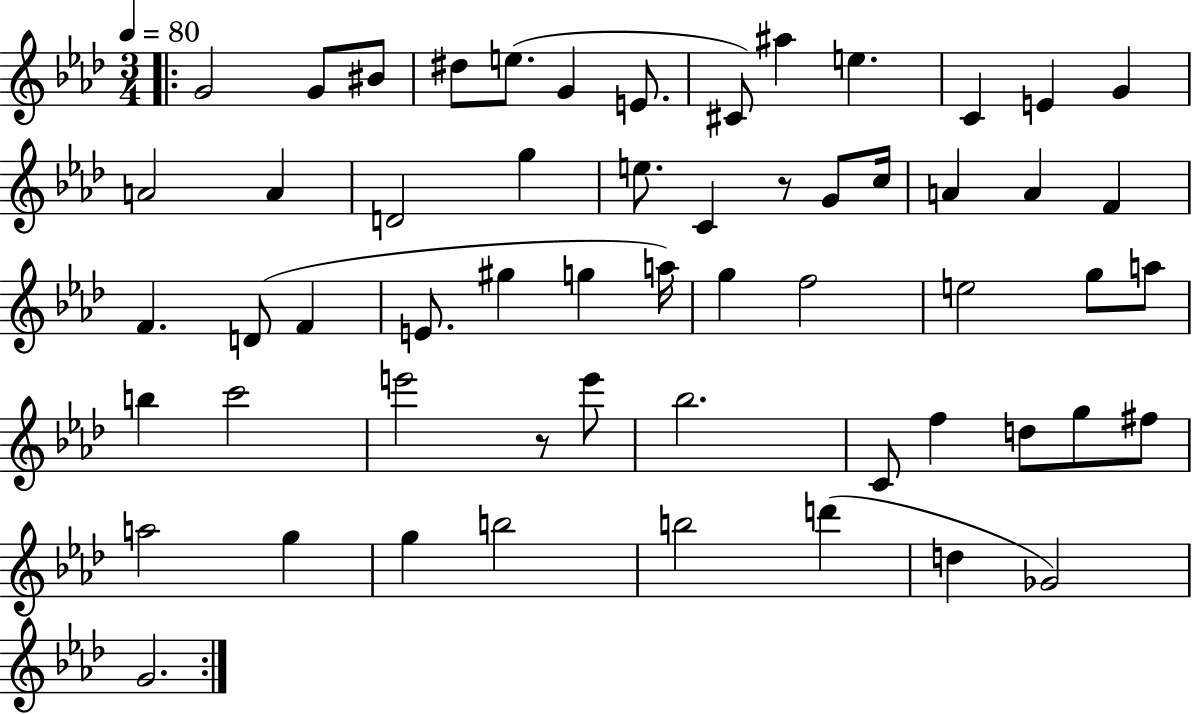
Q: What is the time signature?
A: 3/4